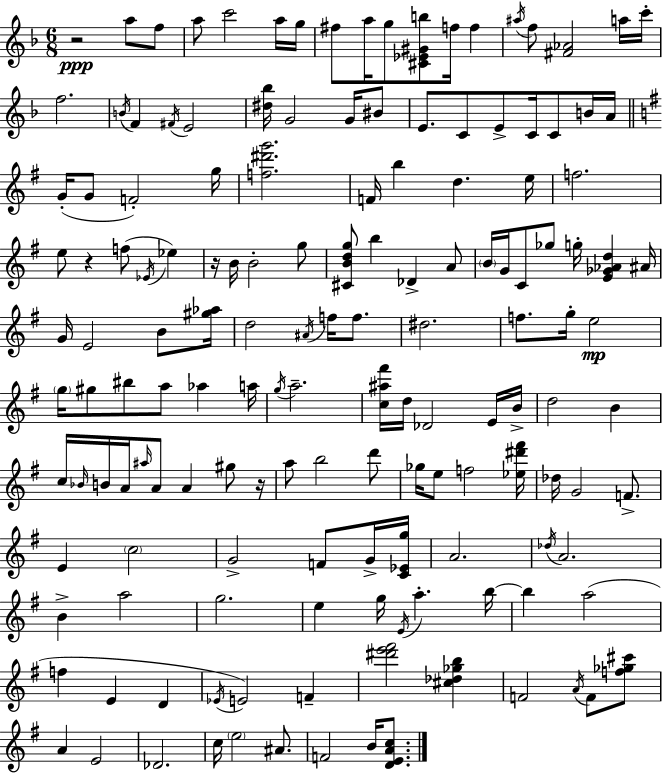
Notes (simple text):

R/h A5/e F5/e A5/e C6/h A5/s G5/s F#5/e A5/s G5/e [C#4,Eb4,G#4,B5]/e F5/s F5/q {A#5/s} F5/e [F#4,Ab4]/h A5/s C6/s F5/h. {B4/s} F4/q {F#4/s} E4/h [D#5,Bb5]/s G4/h G4/s B#4/e E4/e. C4/e E4/e C4/s C4/e B4/s A4/s G4/s G4/e F4/h G5/s [F5,D#6,G6]/h. F4/s B5/q D5/q. E5/s F5/h. E5/e R/q F5/e {Eb4/s} Eb5/q R/s B4/s B4/h G5/e [C#4,B4,D5,G5]/e B5/q Db4/q A4/e B4/s G4/s C4/e Gb5/e G5/s [E4,Gb4,Ab4,D5]/q A#4/s G4/s E4/h B4/e [G#5,Ab5]/s D5/h {A#4/s} F5/s F5/e. D#5/h. F5/e. G5/s E5/h G5/s G#5/e B#5/e A5/e Ab5/q A5/s {G5/s} A5/h. [C5,A#5,F#6]/s D5/s Db4/h E4/s B4/s D5/h B4/q C5/s {Bb4/s} B4/s A4/s {A#5/s} A4/e A4/q G#5/e R/s A5/e B5/h D6/e Gb5/s E5/e F5/h [Eb5,D#6,F#6]/s Db5/s G4/h F4/e. E4/q C5/h G4/h F4/e G4/s [C4,Eb4,G5]/s A4/h. {Db5/s} A4/h. B4/q A5/h G5/h. E5/q G5/s {E4/s} A5/q. B5/s B5/q A5/h F5/q E4/q D4/q {Eb4/s} E4/h F4/q [D#6,E6,F#6]/h [C#5,Db5,Gb5,B5]/q F4/h {A4/s} F4/e [F5,Gb5,C#6]/e A4/q E4/h Db4/h. C5/s E5/h A#4/e. F4/h B4/s [D4,E4,A4,C5]/e.